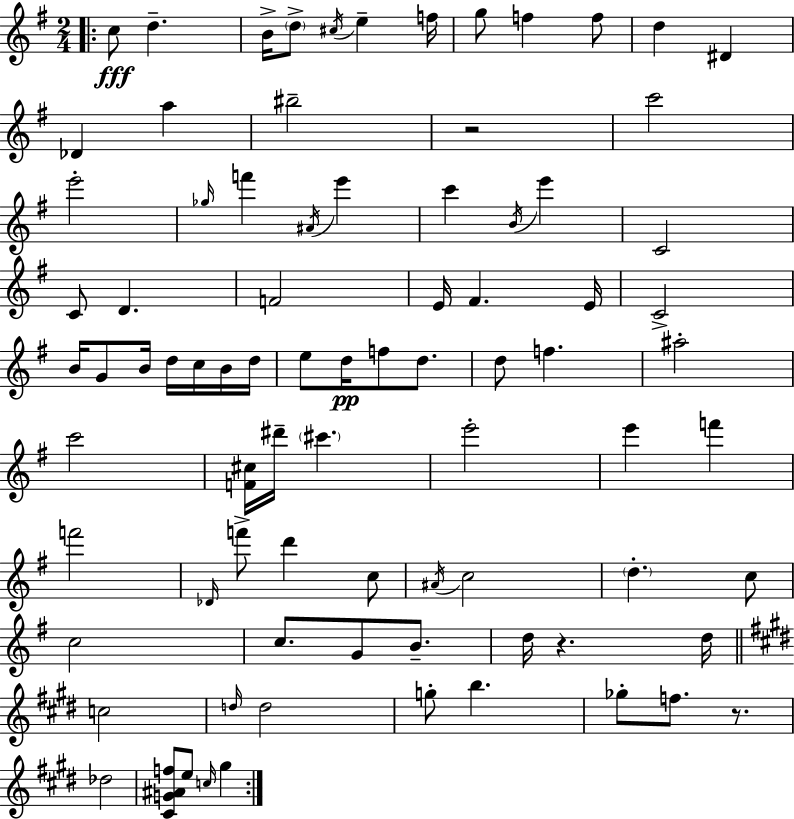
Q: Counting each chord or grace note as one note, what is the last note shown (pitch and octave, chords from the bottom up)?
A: G#5